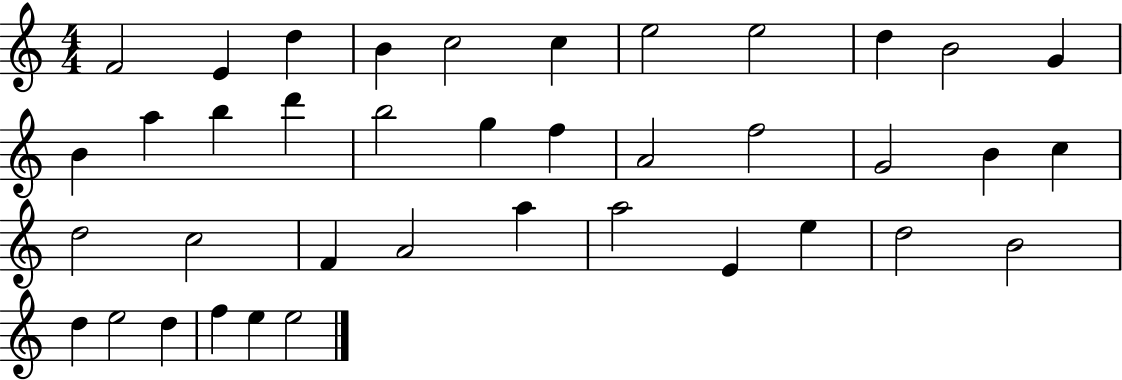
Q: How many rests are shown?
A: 0